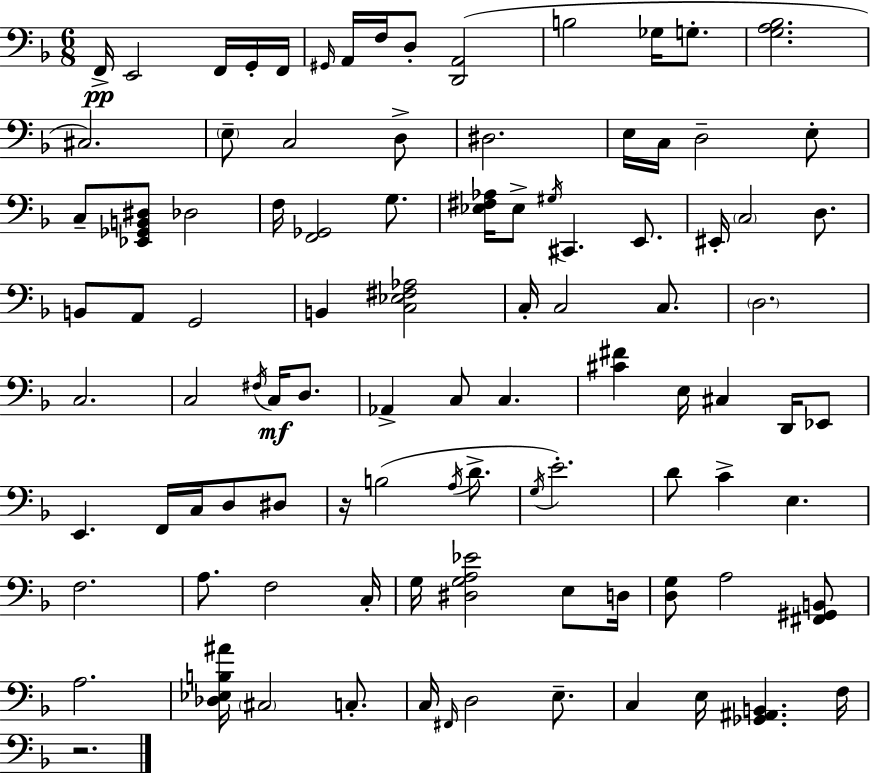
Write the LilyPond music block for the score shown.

{
  \clef bass
  \numericTimeSignature
  \time 6/8
  \key d \minor
  f,16->\pp e,2 f,16 g,16-. f,16 | \grace { gis,16 } a,16 f16 d8-. <d, a,>2( | b2 ges16 g8.-. | <g a bes>2. | \break cis2.) | \parenthesize e8-- c2 d8-> | dis2. | e16 c16 d2-- e8-. | \break c8-- <ees, ges, b, dis>8 des2 | f16 <f, ges,>2 g8. | <ees fis aes>16 ees8-> \acciaccatura { gis16 } cis,4. e,8. | eis,16-. \parenthesize c2 d8. | \break b,8 a,8 g,2 | b,4 <c ees fis aes>2 | c16-. c2 c8. | \parenthesize d2. | \break c2. | c2 \acciaccatura { fis16 }\mf c16 d8. | aes,4-> c8 c4. | <cis' fis'>4 e16 cis4 d,16 ees,8 | \break e,4. f,16 c16 d8 dis8 | r16 b2( \acciaccatura { a16 } d'8.-> | \acciaccatura { g16 } e'2.-.) | d'8 c'4-> e4. | \break f2. | a8. f2 c16-. | g16 <dis g a ees'>2 e8 d16 | <d g>8 a2 <fis, gis, b,>8 | \break a2. | <des ees b ais'>16 \parenthesize cis2 c8.-. | c16 \grace { fis,16 } d2 e8.-- | c4 e16 <ges, ais, b,>4. f16 | \break r2. | \bar "|."
}